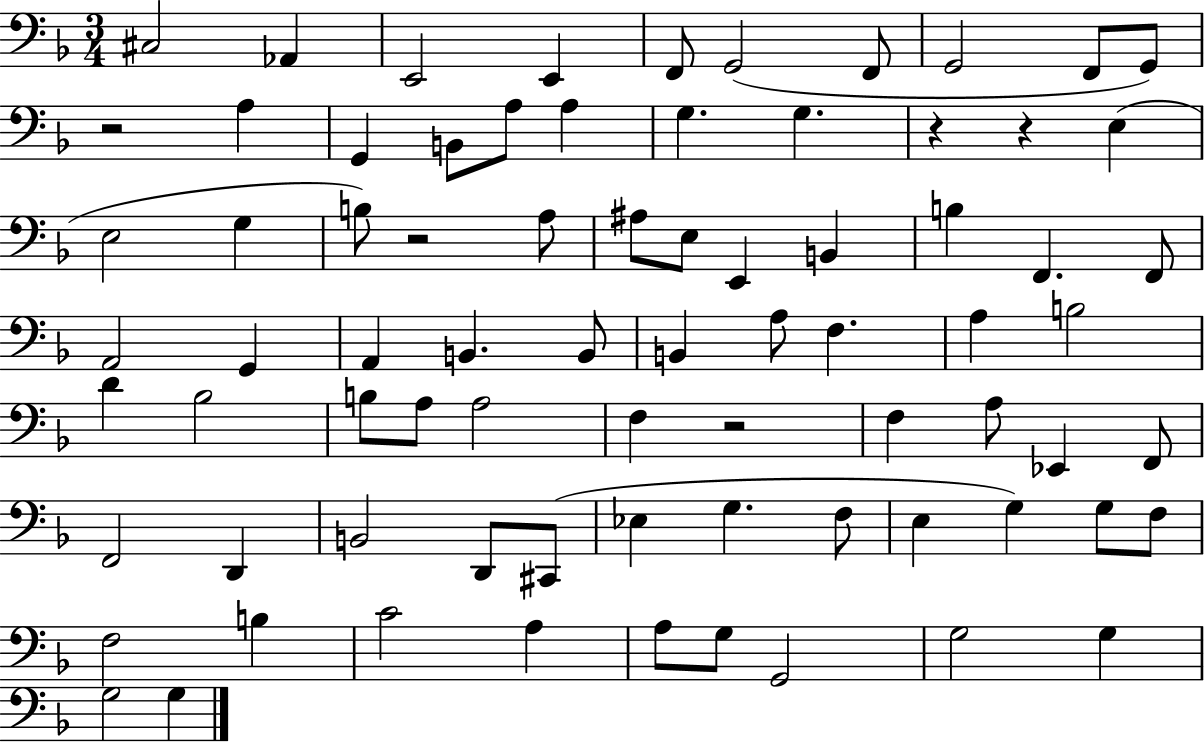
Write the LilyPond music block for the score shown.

{
  \clef bass
  \numericTimeSignature
  \time 3/4
  \key f \major
  cis2 aes,4 | e,2 e,4 | f,8 g,2( f,8 | g,2 f,8 g,8) | \break r2 a4 | g,4 b,8 a8 a4 | g4. g4. | r4 r4 e4( | \break e2 g4 | b8) r2 a8 | ais8 e8 e,4 b,4 | b4 f,4. f,8 | \break a,2 g,4 | a,4 b,4. b,8 | b,4 a8 f4. | a4 b2 | \break d'4 bes2 | b8 a8 a2 | f4 r2 | f4 a8 ees,4 f,8 | \break f,2 d,4 | b,2 d,8 cis,8( | ees4 g4. f8 | e4 g4) g8 f8 | \break f2 b4 | c'2 a4 | a8 g8 g,2 | g2 g4 | \break g2 g4 | \bar "|."
}